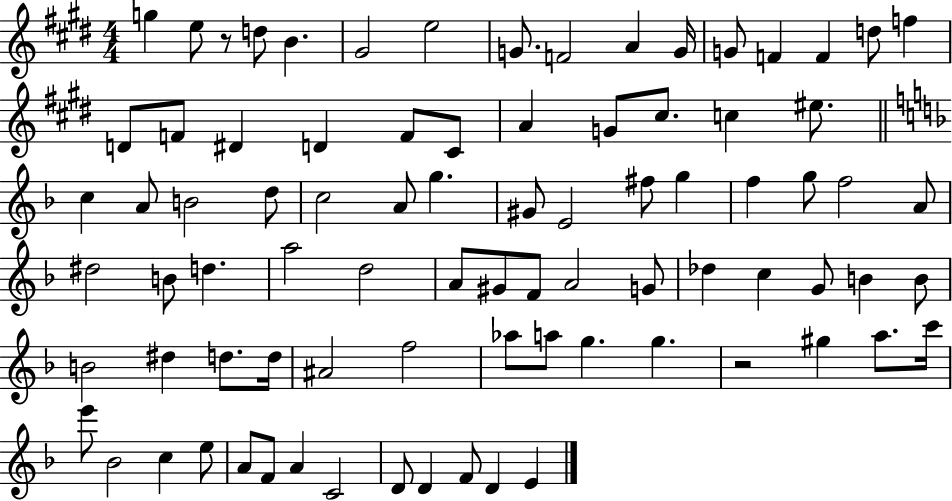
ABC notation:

X:1
T:
M:4/4
L:1/8
K:E
=g2 e z =d B3 | G4 e4 | =G3/2 =F4 A2 =G/2 | =G =F2 =F2 =d =f2 |
=D =F ^D2 =D2 =F C | A2 =G c3/2 =c2 ^e3/2 ||
K:Dm
c2 A =B4 d | c4 A g3 | ^G E4 ^f =g2 | f2 g f4 A |
^d4 =B =d3 | a4 d4 | A ^G F A4 =G | _d2 c2 G =B2 =B |
=B4 ^d2 =d3/2 =d/2 | ^A4 f4 | _a =a g3 g3 | z4 ^g2 a3/2 c'/2 |
e' B4 c2 e | A F A2 C4 | D D2 F D2 E2 |]